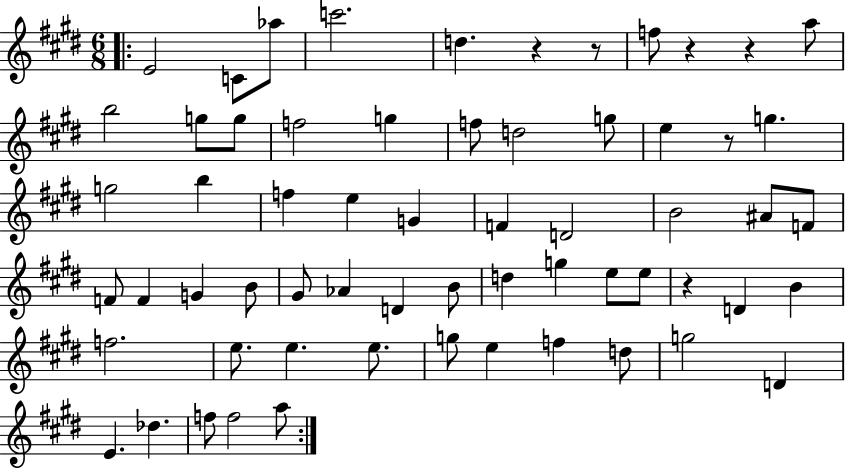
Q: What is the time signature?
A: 6/8